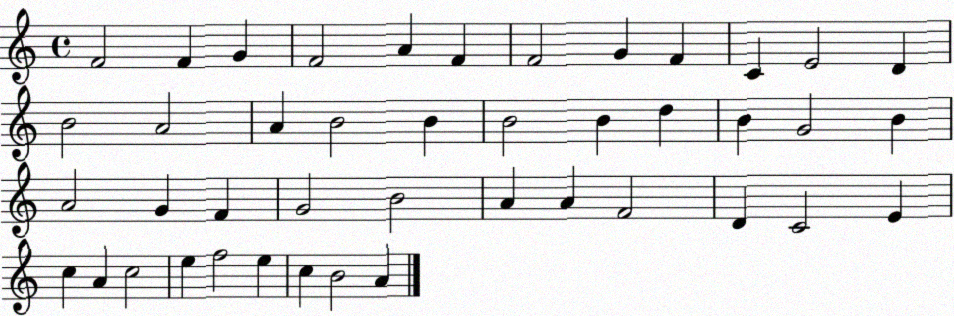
X:1
T:
M:C
L:1/8
K:C
F4 F2 G2 | F4 A2 F2 | F4 G2 F2 | C2 E4 D2 |
B4 A4 | A2 B4 B2 | B4 B2 d2 | B2 G4 B2 |
A4 G2 F2 | G4 B4 | A2 A2 F4 | D2 C4 E2 |
c2 A2 c4 | e2 f4 e2 | c2 B4 A2 |]